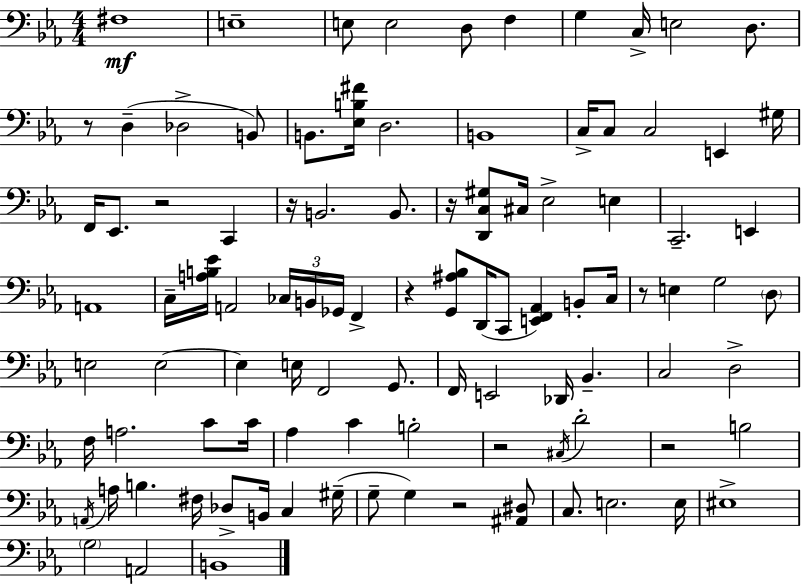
F#3/w E3/w E3/e E3/h D3/e F3/q G3/q C3/s E3/h D3/e. R/e D3/q Db3/h B2/e B2/e. [Eb3,B3,F#4]/s D3/h. B2/w C3/s C3/e C3/h E2/q G#3/s F2/s Eb2/e. R/h C2/q R/s B2/h. B2/e. R/s [D2,C3,G#3]/e C#3/s Eb3/h E3/q C2/h. E2/q A2/w C3/s [A3,B3,Eb4]/s A2/h 3(Cb3/s B2/s Gb2/s) F2/q R/q [G2,A#3,Bb3]/e D2/s C2/e [E2,F2,Ab2]/q B2/e C3/s R/e E3/q G3/h D3/e E3/h E3/h E3/q E3/s F2/h G2/e. F2/s E2/h Db2/s Bb2/q. C3/h D3/h F3/s A3/h. C4/e C4/s Ab3/q C4/q B3/h R/h {C#3/s} D4/h R/h B3/h {A2/s} A3/s B3/q. F#3/s Db3/e B2/s C3/q G#3/s G3/e G3/q R/h [A#2,D#3]/e C3/e. E3/h. E3/s E#3/w G3/h A2/h B2/w